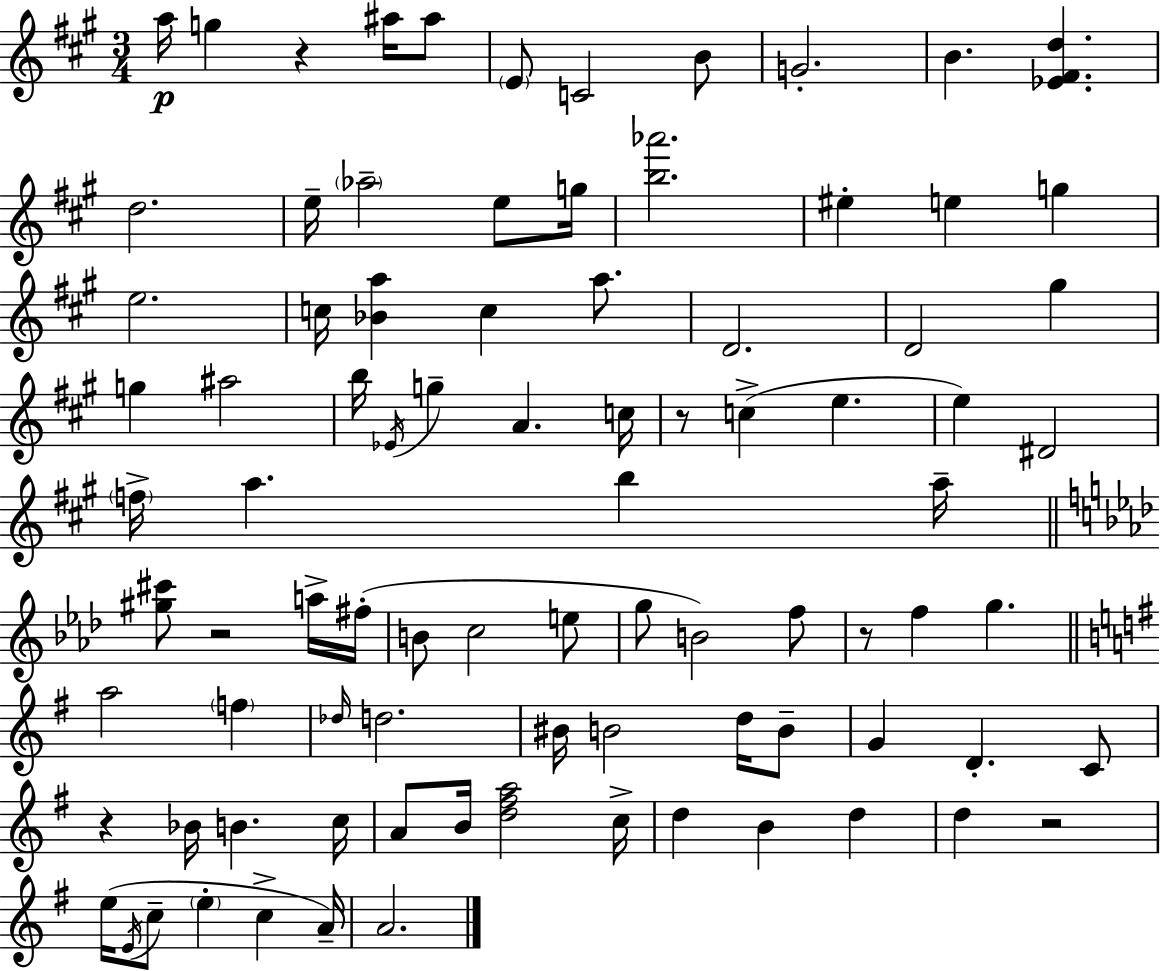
{
  \clef treble
  \numericTimeSignature
  \time 3/4
  \key a \major
  a''16\p g''4 r4 ais''16 ais''8 | \parenthesize e'8 c'2 b'8 | g'2.-. | b'4. <ees' fis' d''>4. | \break d''2. | e''16-- \parenthesize aes''2-- e''8 g''16 | <b'' aes'''>2. | eis''4-. e''4 g''4 | \break e''2. | c''16 <bes' a''>4 c''4 a''8. | d'2. | d'2 gis''4 | \break g''4 ais''2 | b''16 \acciaccatura { ees'16 } g''4-- a'4. c''16 | r8 c''4->( e''4. | e''4) dis'2 | \break \parenthesize f''16-> a''4. b''4 a''16-- | \bar "||" \break \key aes \major <gis'' cis'''>8 r2 a''16-> fis''16-.( | b'8 c''2 e''8 | g''8 b'2) f''8 | r8 f''4 g''4. | \break \bar "||" \break \key e \minor a''2 \parenthesize f''4 | \grace { des''16 } d''2. | bis'16 b'2 d''16 b'8-- | g'4 d'4.-. c'8 | \break r4 bes'16 b'4. c''16 | a'8 b'16 <d'' fis'' a''>2 c''16-> | d''4 b'4 d''4 | d''4 r2 | \break e''16( \acciaccatura { e'16 } c''8-- \parenthesize e''4-. c''4-> a'16--) | a'2. | \bar "|."
}